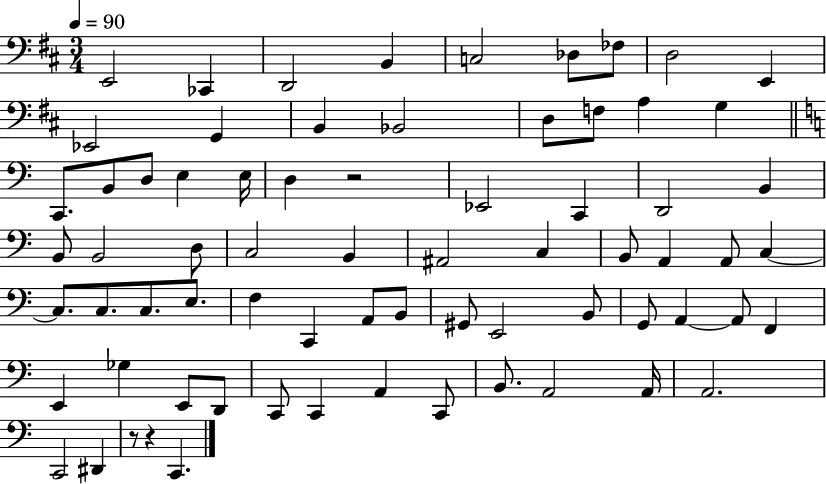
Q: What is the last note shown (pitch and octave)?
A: C2